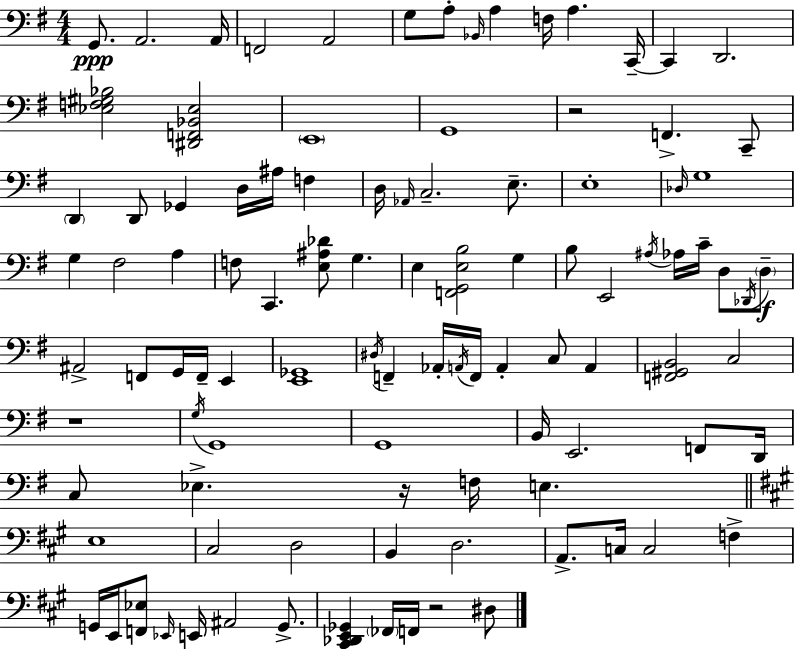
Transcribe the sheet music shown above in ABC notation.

X:1
T:
M:4/4
L:1/8
K:G clef=bass
!ppp!G,,3/2 A,,6 A,,/2 | =F,,4 A,,4 | G, .A, {_B,,/2} A,2 =F,/2 A,3 !tenuto!C,,/2- | C,,2 D,,6 |
[_E,=F,^G,_B,]4 [^D,,=F,,_B,,_E,]4 | E,,8 | G,,8 | z4 !accent!=F,,3 !tenuto!C,, |
D,,2 D,, _G,,2 D,/2 ^A,/2 =F,2 | D,/2 {_A,,/2} !tenuto!C,6 !tenuto!E,3/2 | .E,8 | {_D,/2} G,8 |
G,2 F,4 A,2 | =F, C,,3 [E,^A,_D] G,3 | E,2 [=F,,G,,E,B,]4 G,2 | B, E,,4 {/^A,/2} _A,/2 !tenuto!C/2 D, {/_D,,/2} !f!!tenuto!=D, |
!accent!^A,,4 =F,, G,,/2 !tenuto!=F,,/2 E,,2 | [E,,_G,,]8 | {/^D,/2} !tenuto!=F,,2 ._A,,/2 {/=A,,/2} =F,,/2 .=A,,2 C, =A,,2 | [=F,,^G,,B,,]4 C,4 |
z8 | {/G,/2} G,,8 | G,,8 | B,,/2 E,,6 =F,, D,,/2 |
C, !accent!_E,3 z/2 =F,/2 =E,3 ||
K:A clef=bass
E,8 | C,4 D,4 | B,,2 D,6 | !accent!A,,3/2 =C,/2 =C,4 !accent!=F,2 |
=G,,/2 E,,/2 [=F,,_E,] {_E,,/2} =E,,/2 ^A,,4 !accent!=G,,3/2 | [C,,_D,,E,,_G,,]2 _F,,/2 =F,,/2 z4 ^D, |]